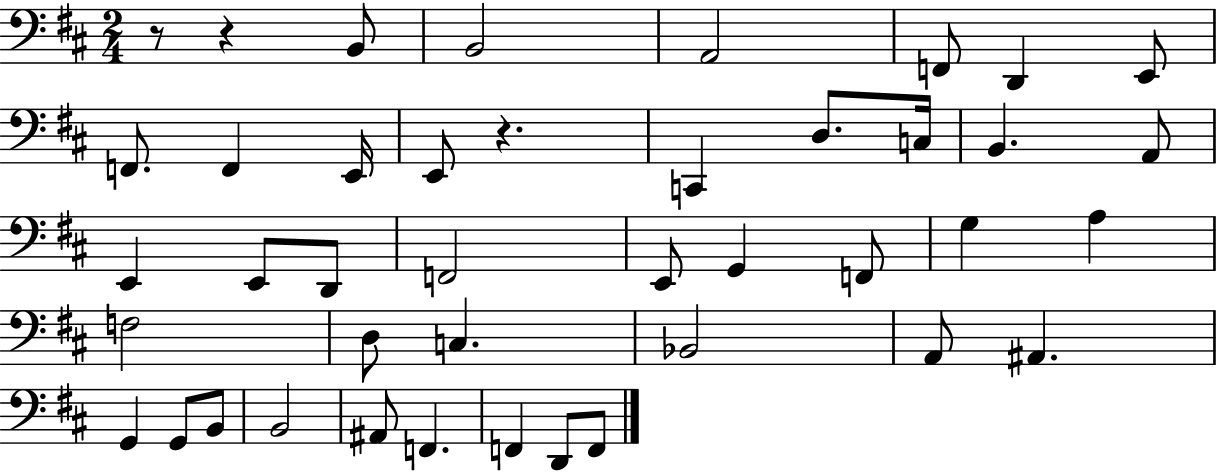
{
  \clef bass
  \numericTimeSignature
  \time 2/4
  \key d \major
  r8 r4 b,8 | b,2 | a,2 | f,8 d,4 e,8 | \break f,8. f,4 e,16 | e,8 r4. | c,4 d8. c16 | b,4. a,8 | \break e,4 e,8 d,8 | f,2 | e,8 g,4 f,8 | g4 a4 | \break f2 | d8 c4. | bes,2 | a,8 ais,4. | \break g,4 g,8 b,8 | b,2 | ais,8 f,4. | f,4 d,8 f,8 | \break \bar "|."
}